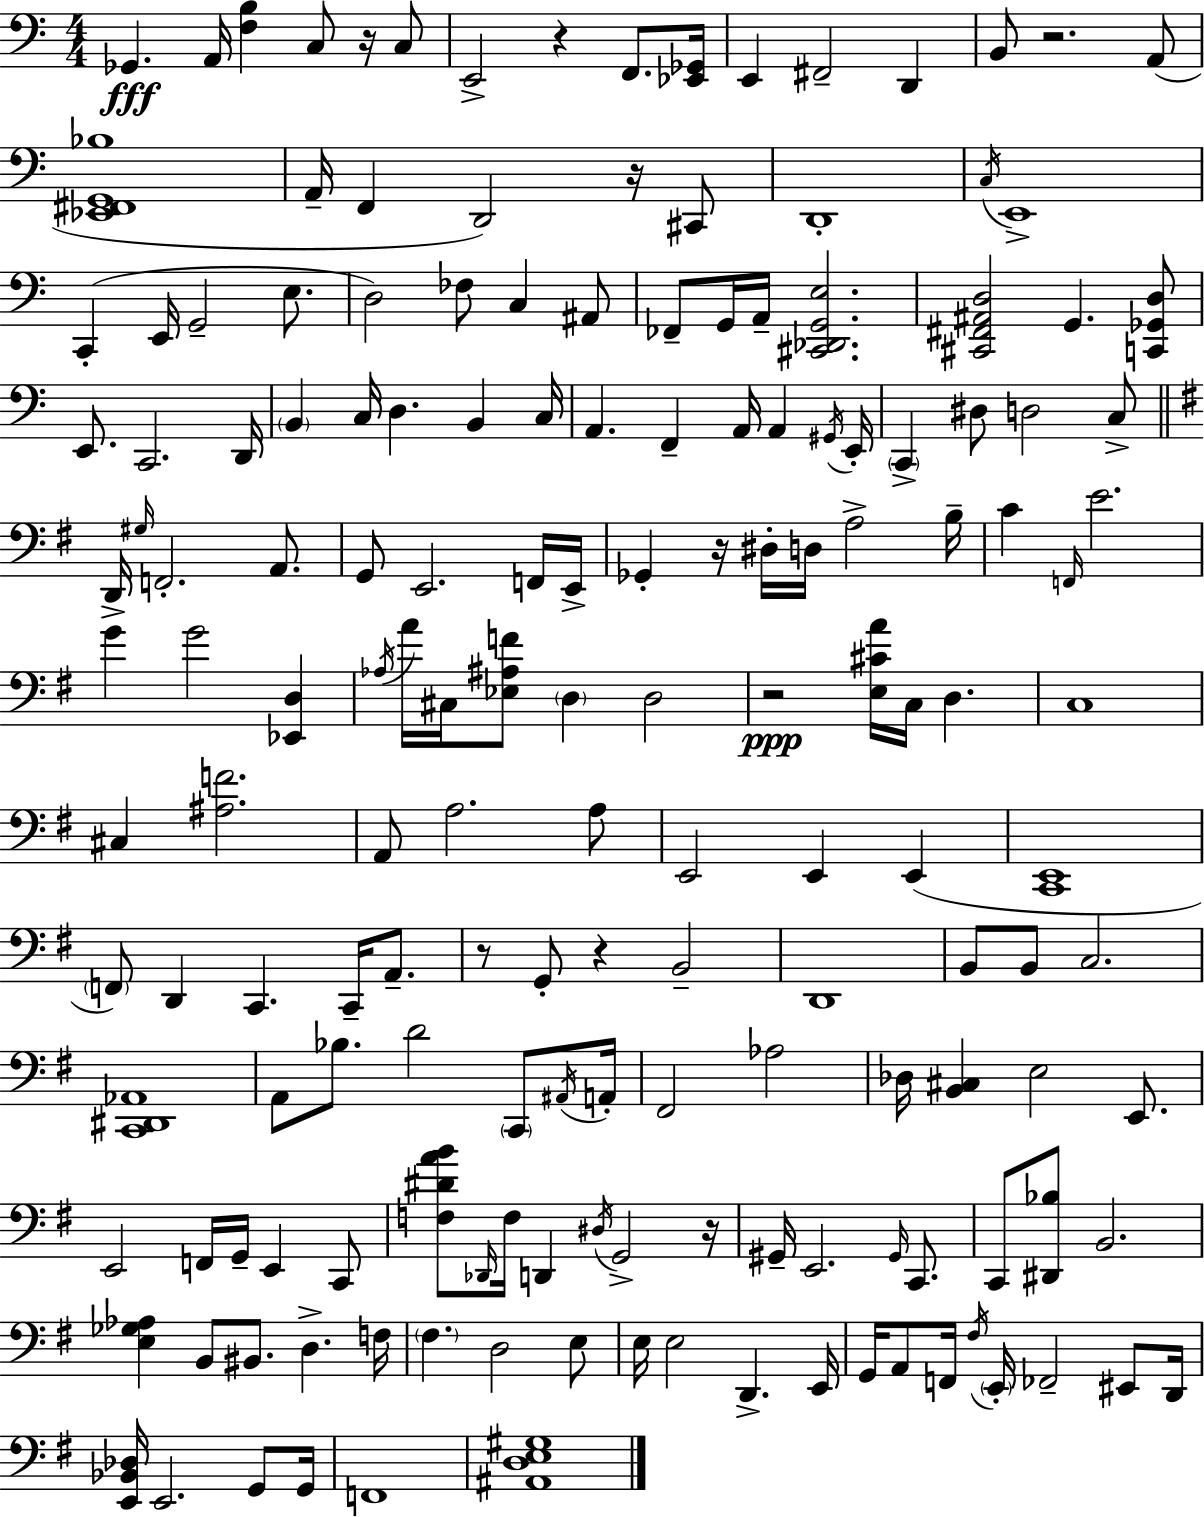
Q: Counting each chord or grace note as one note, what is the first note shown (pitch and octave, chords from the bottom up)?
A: Gb2